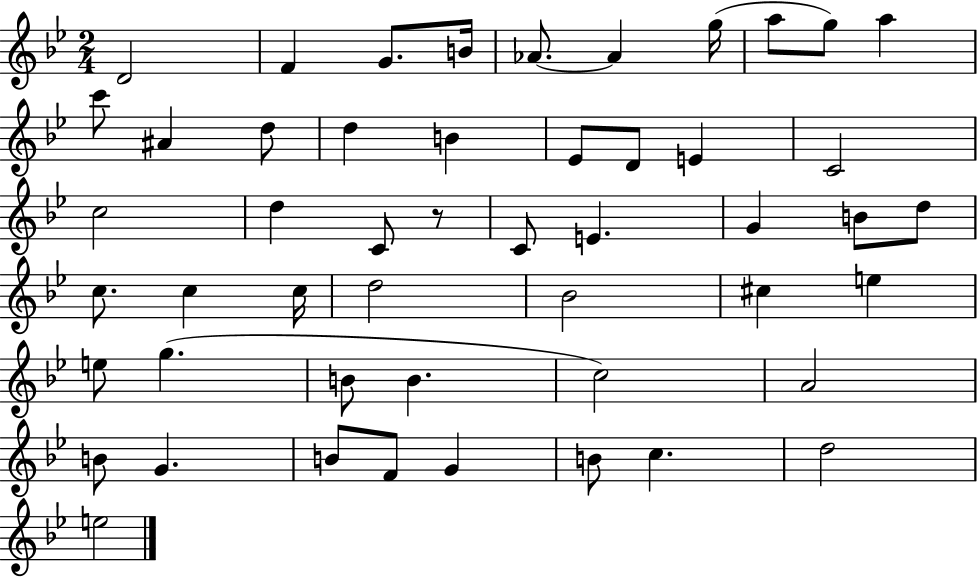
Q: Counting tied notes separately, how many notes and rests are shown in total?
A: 50